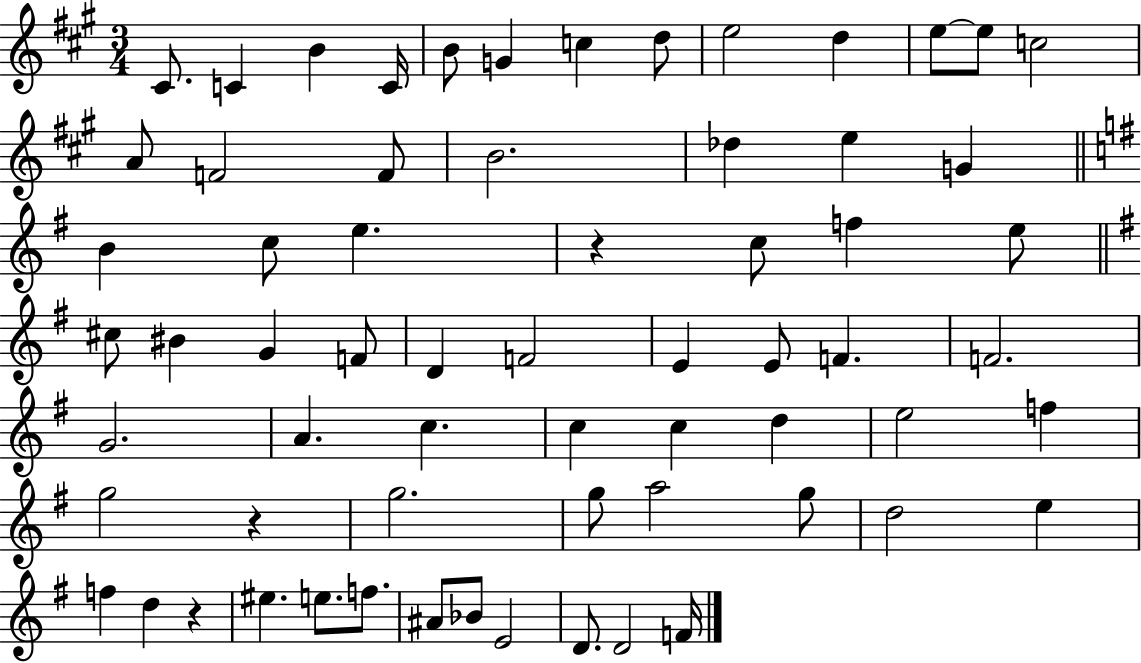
C#4/e. C4/q B4/q C4/s B4/e G4/q C5/q D5/e E5/h D5/q E5/e E5/e C5/h A4/e F4/h F4/e B4/h. Db5/q E5/q G4/q B4/q C5/e E5/q. R/q C5/e F5/q E5/e C#5/e B#4/q G4/q F4/e D4/q F4/h E4/q E4/e F4/q. F4/h. G4/h. A4/q. C5/q. C5/q C5/q D5/q E5/h F5/q G5/h R/q G5/h. G5/e A5/h G5/e D5/h E5/q F5/q D5/q R/q E#5/q. E5/e. F5/e. A#4/e Bb4/e E4/h D4/e. D4/h F4/s